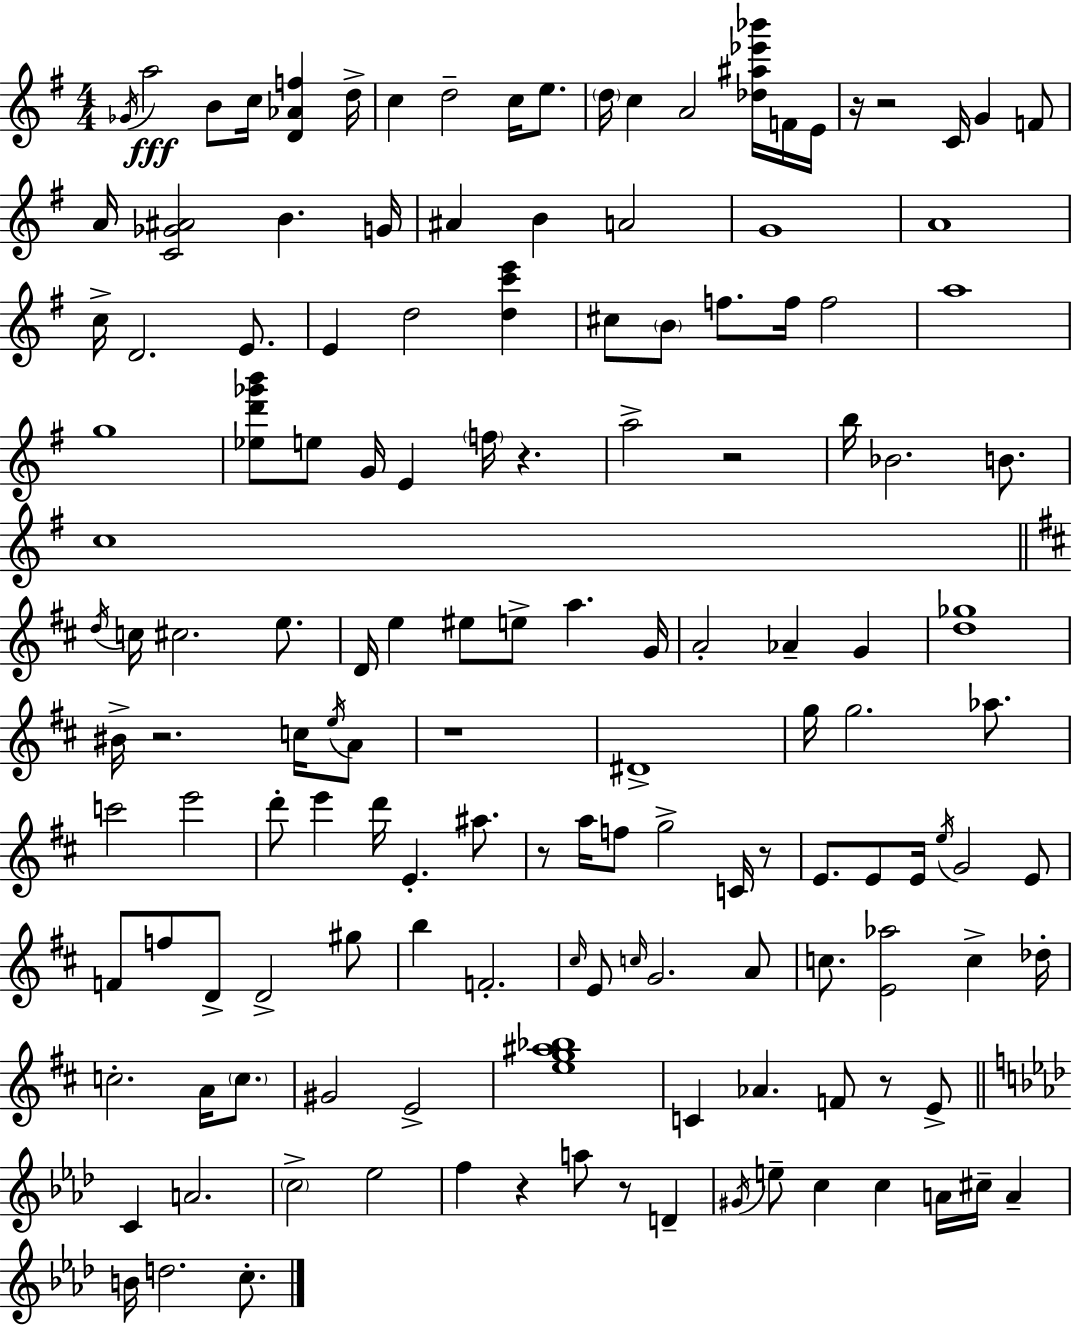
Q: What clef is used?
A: treble